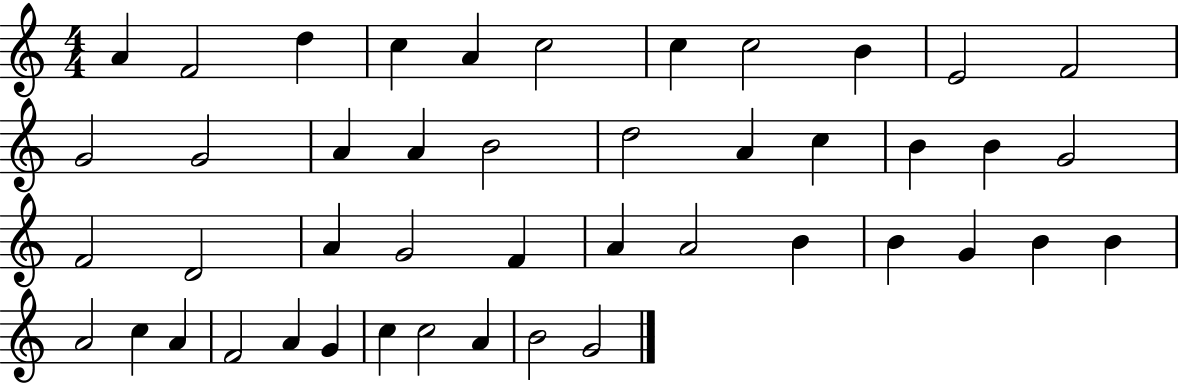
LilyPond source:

{
  \clef treble
  \numericTimeSignature
  \time 4/4
  \key c \major
  a'4 f'2 d''4 | c''4 a'4 c''2 | c''4 c''2 b'4 | e'2 f'2 | \break g'2 g'2 | a'4 a'4 b'2 | d''2 a'4 c''4 | b'4 b'4 g'2 | \break f'2 d'2 | a'4 g'2 f'4 | a'4 a'2 b'4 | b'4 g'4 b'4 b'4 | \break a'2 c''4 a'4 | f'2 a'4 g'4 | c''4 c''2 a'4 | b'2 g'2 | \break \bar "|."
}